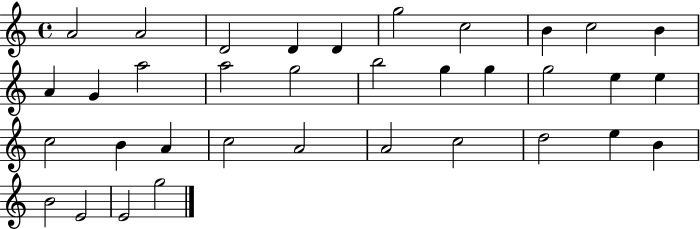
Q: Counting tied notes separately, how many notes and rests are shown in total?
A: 35